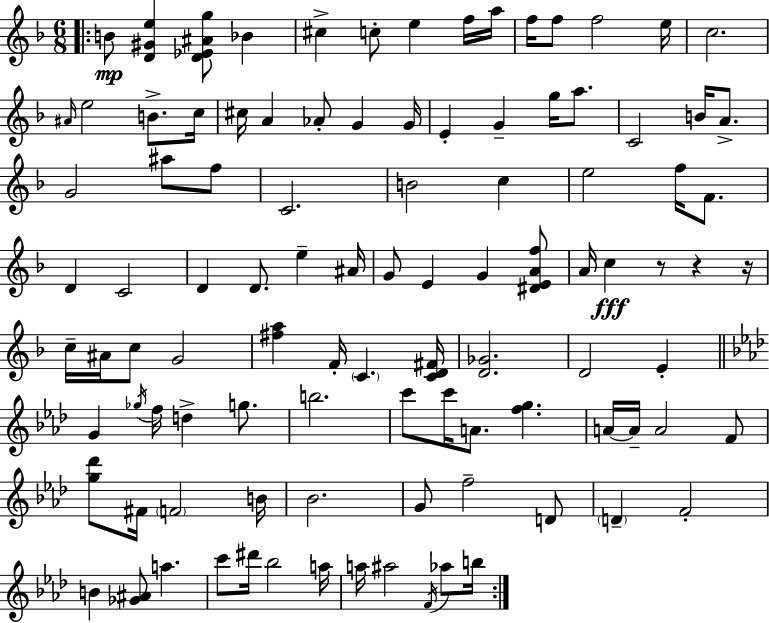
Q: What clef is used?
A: treble